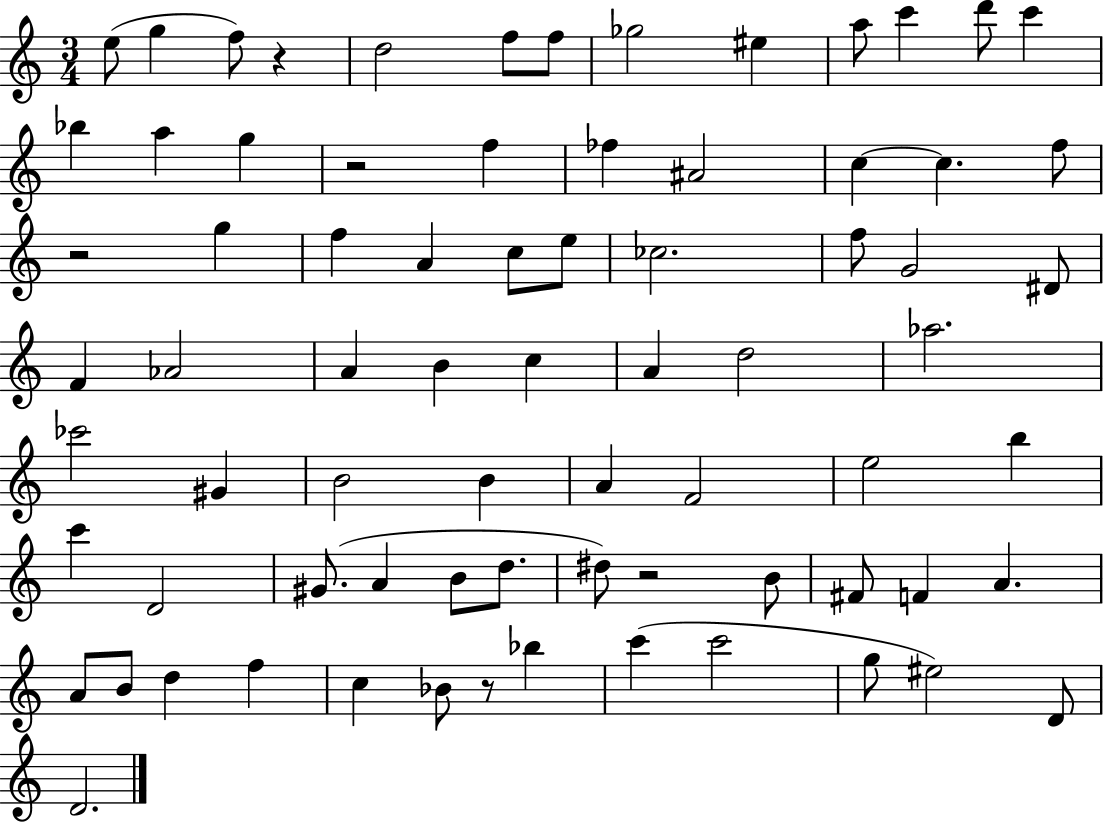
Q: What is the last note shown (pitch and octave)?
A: D4